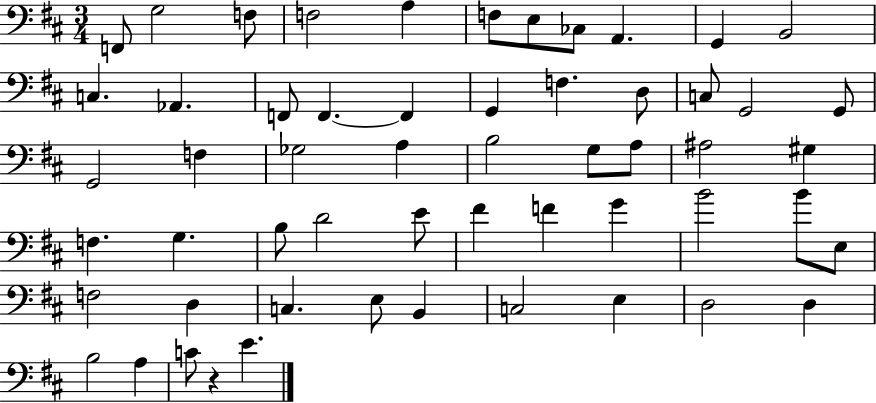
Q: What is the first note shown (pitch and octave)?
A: F2